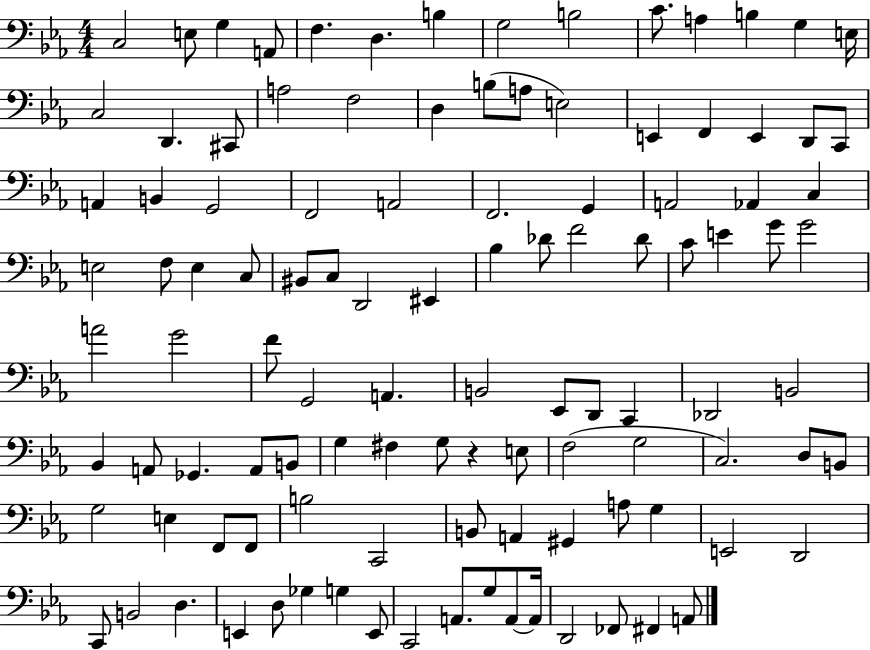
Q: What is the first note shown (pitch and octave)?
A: C3